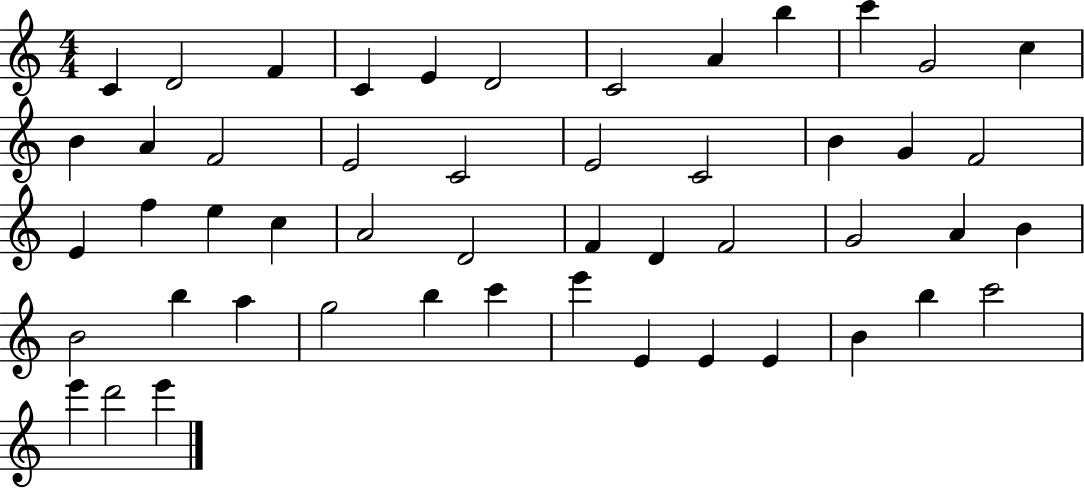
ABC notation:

X:1
T:
M:4/4
L:1/8
K:C
C2 D4 F2 | C2 E2 D4 | C4 A2 b2 | c'2 G4 c2 |
B2 A2 F4 | E4 C4 | E4 C4 | B2 G2 F4 |
E2 f2 e2 c2 | A4 D4 | F2 D2 F4 | G4 A2 B2 |
B4 b2 a2 | g4 b2 c'2 | e'2 E2 E2 E2 | B2 b2 c'4 |
e'2 d'4 e'2 |]